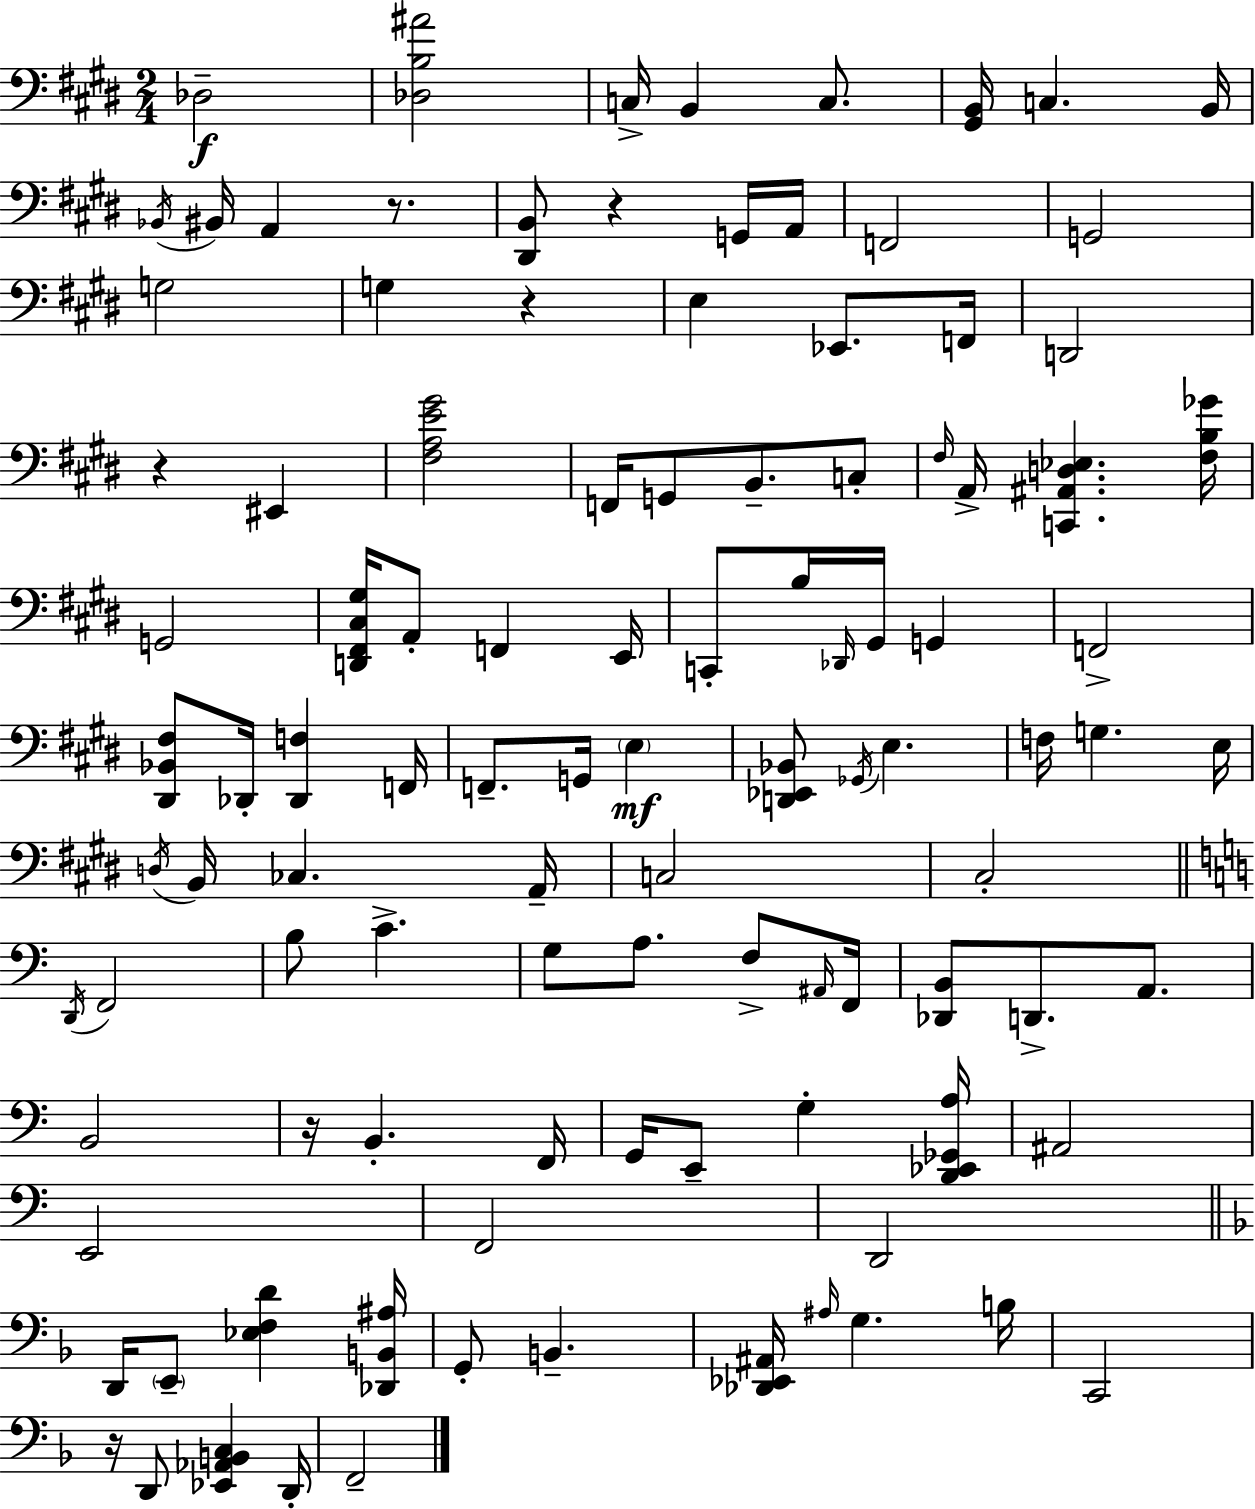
Db3/h [Db3,B3,A#4]/h C3/s B2/q C3/e. [G#2,B2]/s C3/q. B2/s {Bb2/s} B#2/s A2/q R/e. [D#2,B2]/e R/q G2/s A2/s F2/h G2/h G3/h G3/q R/q E3/q Eb2/e. F2/s D2/h R/q E#2/q [F#3,A3,E4,G#4]/h F2/s G2/e B2/e. C3/e {F#3/s} A2/s [C2,A#2,D3,Eb3]/q. [F#3,B3,Gb4]/s G2/h [D2,F#2,C#3,G#3]/s A2/e F2/q E2/s C2/e B3/s {Db2/s} G#2/s G2/q F2/h [D#2,Bb2,F#3]/e Db2/s [Db2,F3]/q F2/s F2/e. G2/s E3/q [D2,Eb2,Bb2]/e {Gb2/s} E3/q. F3/s G3/q. E3/s {D3/s} B2/s Cb3/q. A2/s C3/h C#3/h {D2/s} F2/h B3/e C4/q. G3/e A3/e. F3/e {A#2/s} F2/s [Db2,B2]/e D2/e. A2/e. B2/h R/s B2/q. F2/s G2/s E2/e G3/q [D2,Eb2,Gb2,A3]/s A#2/h E2/h F2/h D2/h D2/s E2/e [Eb3,F3,D4]/q [Db2,B2,A#3]/s G2/e B2/q. [Db2,Eb2,A#2]/s {A#3/s} G3/q. B3/s C2/h R/s D2/e [Eb2,Ab2,B2,C3]/q D2/s F2/h